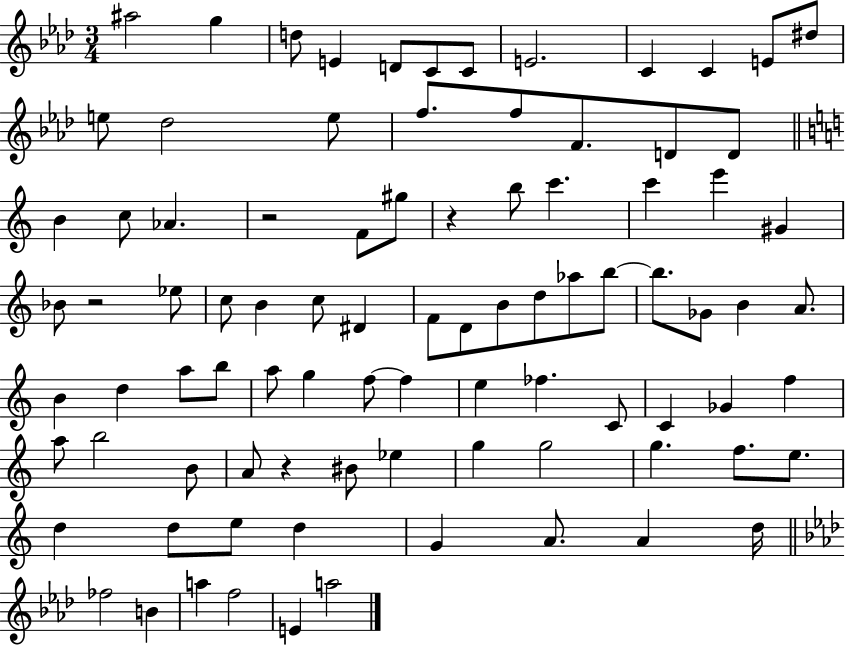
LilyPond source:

{
  \clef treble
  \numericTimeSignature
  \time 3/4
  \key aes \major
  ais''2 g''4 | d''8 e'4 d'8 c'8 c'8 | e'2. | c'4 c'4 e'8 dis''8 | \break e''8 des''2 e''8 | f''8. f''8 f'8. d'8 d'8 | \bar "||" \break \key c \major b'4 c''8 aes'4. | r2 f'8 gis''8 | r4 b''8 c'''4. | c'''4 e'''4 gis'4 | \break bes'8 r2 ees''8 | c''8 b'4 c''8 dis'4 | f'8 d'8 b'8 d''8 aes''8 b''8~ | b''8. ges'8 b'4 a'8. | \break b'4 d''4 a''8 b''8 | a''8 g''4 f''8~ f''4 | e''4 fes''4. c'8 | c'4 ges'4 f''4 | \break a''8 b''2 b'8 | a'8 r4 bis'8 ees''4 | g''4 g''2 | g''4. f''8. e''8. | \break d''4 d''8 e''8 d''4 | g'4 a'8. a'4 d''16 | \bar "||" \break \key aes \major fes''2 b'4 | a''4 f''2 | e'4 a''2 | \bar "|."
}